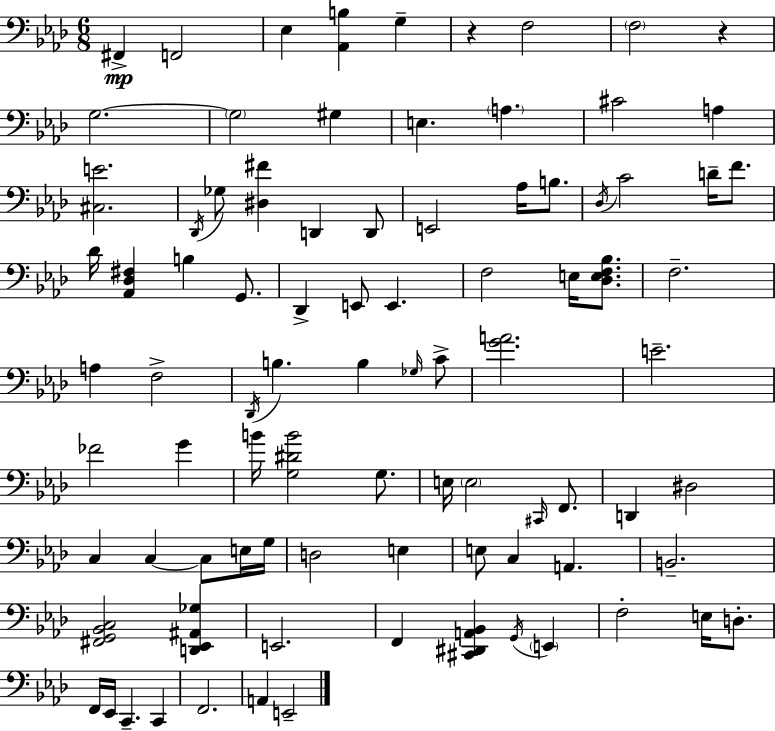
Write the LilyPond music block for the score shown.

{
  \clef bass
  \numericTimeSignature
  \time 6/8
  \key f \minor
  fis,4->\mp f,2 | ees4 <aes, b>4 g4-- | r4 f2 | \parenthesize f2 r4 | \break g2.~ | \parenthesize g2 gis4 | e4. \parenthesize a4. | cis'2 a4 | \break <cis e'>2. | \acciaccatura { des,16 } ges8 <dis fis'>4 d,4 d,8 | e,2 aes16 b8. | \acciaccatura { des16 } c'2 d'16-- f'8. | \break des'16 <aes, des fis>4 b4 g,8. | des,4-> e,8 e,4. | f2 e16 <des e f bes>8. | f2.-- | \break a4 f2-> | \acciaccatura { des,16 } b4. b4 \grace { ges16 } c'8-> | <g' a'>2. | e'2.-- | \break fes'2 g'4 | b'16 <g dis' b'>2 g8. | e16 \parenthesize e2 \grace { cis,16 } f,8. | d,4 dis2 | \break c4 c4~ c8 e16 g16 | d2 e4 | e8 c4 a,4. | b,2.-- | \break <fis, g, bes, c>2 <d, ees, ais, ges>4 | e,2. | f,4 <cis, dis, a, bes,>4 \acciaccatura { g,16 } \parenthesize e,4 | f2-. e16 d8.-. | \break f,16 ees,16 c,4.-- c,4 | f,2. | a,4 e,2-- | \bar "|."
}